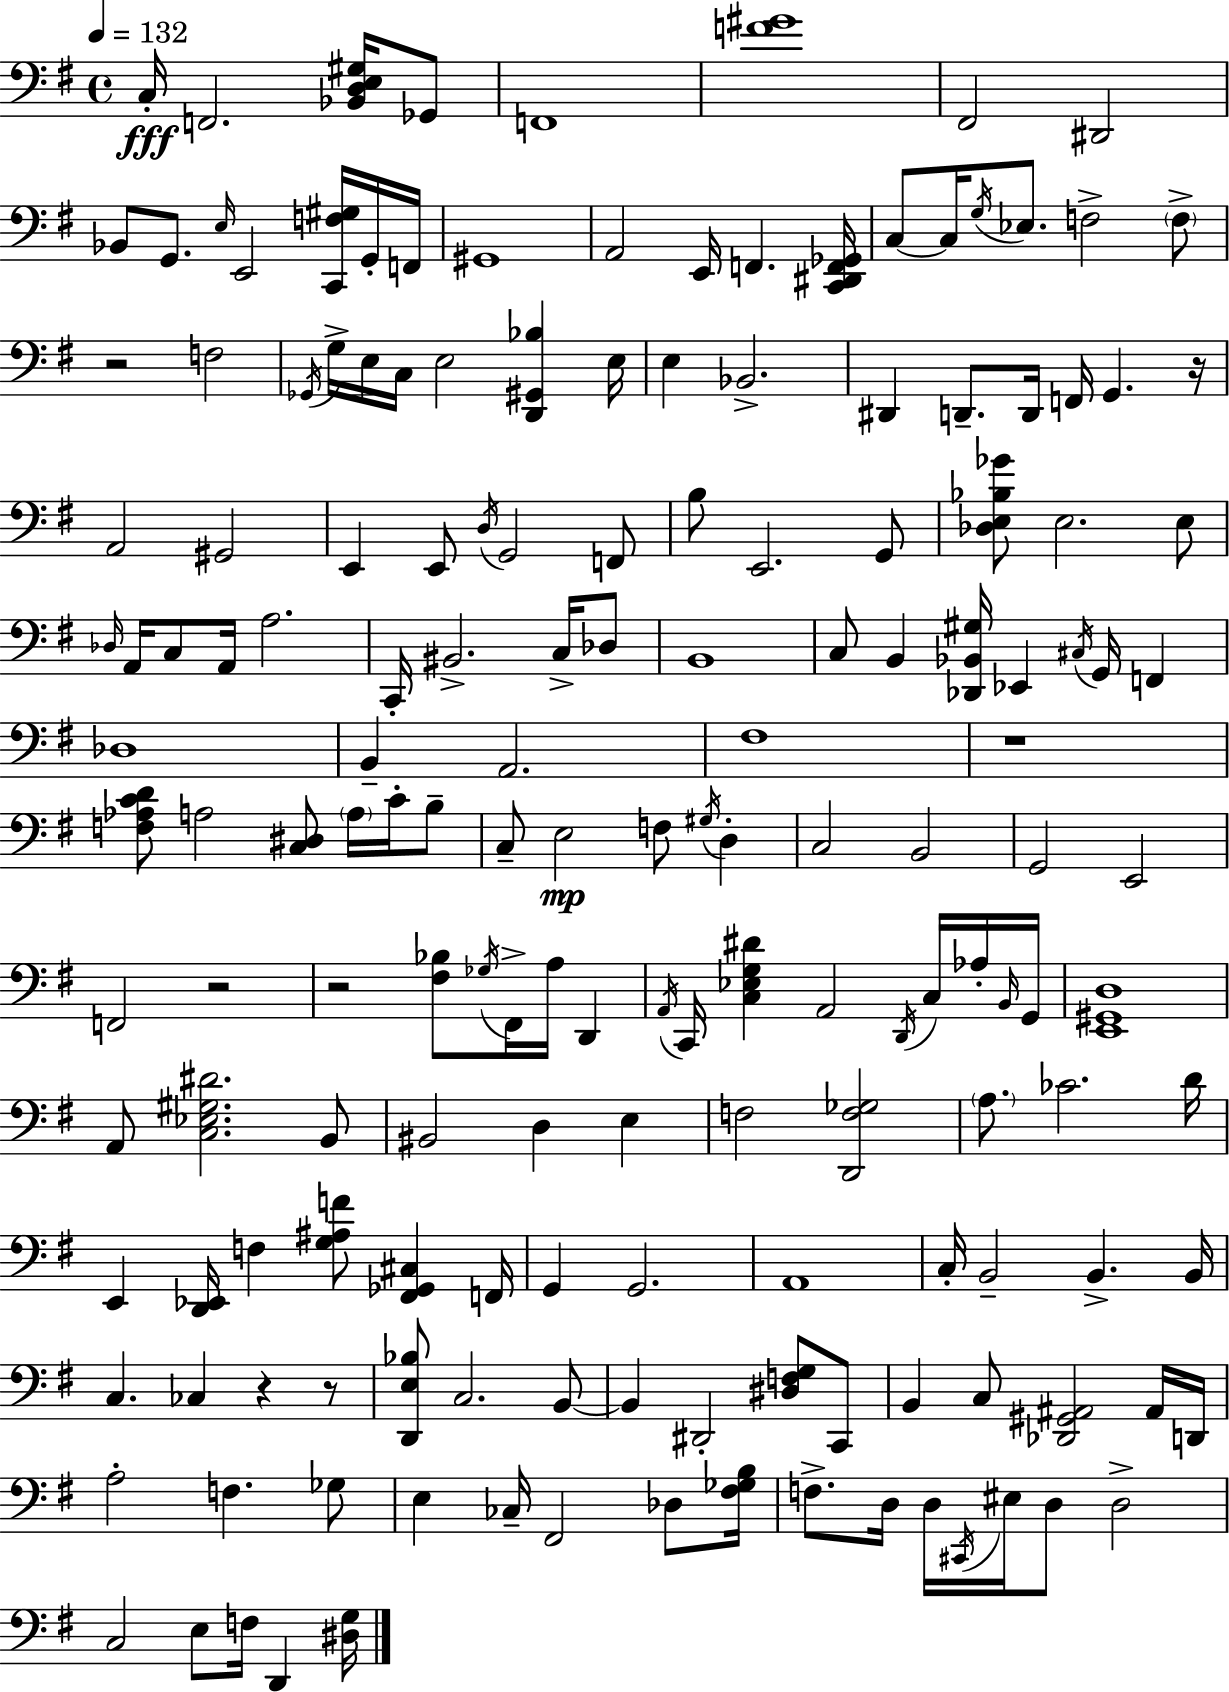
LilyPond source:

{
  \clef bass
  \time 4/4
  \defaultTimeSignature
  \key e \minor
  \tempo 4 = 132
  c16-.\fff f,2. <bes, d e gis>16 ges,8 | f,1 | <f' gis'>1 | fis,2 dis,2 | \break bes,8 g,8. \grace { e16 } e,2 <c, f gis>16 g,16-. f,16 | gis,1 | a,2 e,16 f,4. <c, dis, f, ges,>16 | c8~ c16 \acciaccatura { g16 } ees8. f2-> \parenthesize f8-> | \break r2 f2 | \acciaccatura { ges,16 } g16-> e16 c16 e2 <d, gis, bes>4 e16 | e4 bes,2.-> | dis,4 d,8.-- d,16 f,16 g,4. r16 | \break a,2 gis,2 | e,4 e,8 \acciaccatura { d16 } g,2 f,8 | b8 e,2. g,8 | <des e bes ges'>8 e2. e8 | \break \grace { des16 } a,16 c8 a,16 a2. | c,16-. bis,2.-> c16-> des8 | b,1 | c8 b,4 <des, bes, gis>16 ees,4 \acciaccatura { cis16 } g,16 f,4 | \break des1 | b,4-- a,2. | fis1 | r1 | \break <f aes c' d'>8 a2 <c dis>8 \parenthesize a16 c'16-. b8-- | c8-- e2\mp f8 \acciaccatura { gis16 } d4-. | c2 b,2 | g,2 e,2 | \break f,2 r2 | r2 <fis bes>8 \acciaccatura { ges16 } fis,16-> a16 d,4 | \acciaccatura { a,16 } c,16 <c ees g dis'>4 a,2 \acciaccatura { d,16 } c16 aes16-. \grace { b,16 } g,16 | <e, gis, d>1 | \break a,8 <c ees gis dis'>2. b,8 | bis,2 d4 e4 | f2 <d, f ges>2 | \parenthesize a8. ces'2. d'16 | \break e,4 <d, ees,>16 f4 <g ais f'>8 <fis, ges, cis>4 f,16 | g,4 g,2. | a,1 | c16-. b,2-- b,4.-> b,16 | \break c4. ces4 r4 r8 | <d, e bes>8 c2. b,8~ | b,4 dis,2-. <dis f g>8 c,8 | b,4 c8 <des, gis, ais,>2 ais,16 d,16 | \break a2-. f4. ges8 | e4 ces16-- fis,2 des8 <fis ges b>16 | f8.-> d16 d16 \acciaccatura { cis,16 } eis16 d8 d2-> | c2 e8 f16 d,4 <dis g>16 | \break \bar "|."
}